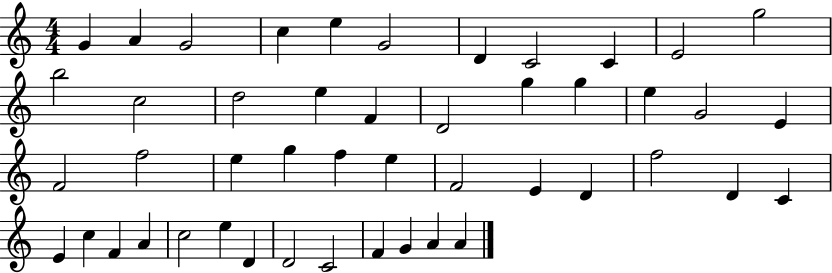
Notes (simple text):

G4/q A4/q G4/h C5/q E5/q G4/h D4/q C4/h C4/q E4/h G5/h B5/h C5/h D5/h E5/q F4/q D4/h G5/q G5/q E5/q G4/h E4/q F4/h F5/h E5/q G5/q F5/q E5/q F4/h E4/q D4/q F5/h D4/q C4/q E4/q C5/q F4/q A4/q C5/h E5/q D4/q D4/h C4/h F4/q G4/q A4/q A4/q